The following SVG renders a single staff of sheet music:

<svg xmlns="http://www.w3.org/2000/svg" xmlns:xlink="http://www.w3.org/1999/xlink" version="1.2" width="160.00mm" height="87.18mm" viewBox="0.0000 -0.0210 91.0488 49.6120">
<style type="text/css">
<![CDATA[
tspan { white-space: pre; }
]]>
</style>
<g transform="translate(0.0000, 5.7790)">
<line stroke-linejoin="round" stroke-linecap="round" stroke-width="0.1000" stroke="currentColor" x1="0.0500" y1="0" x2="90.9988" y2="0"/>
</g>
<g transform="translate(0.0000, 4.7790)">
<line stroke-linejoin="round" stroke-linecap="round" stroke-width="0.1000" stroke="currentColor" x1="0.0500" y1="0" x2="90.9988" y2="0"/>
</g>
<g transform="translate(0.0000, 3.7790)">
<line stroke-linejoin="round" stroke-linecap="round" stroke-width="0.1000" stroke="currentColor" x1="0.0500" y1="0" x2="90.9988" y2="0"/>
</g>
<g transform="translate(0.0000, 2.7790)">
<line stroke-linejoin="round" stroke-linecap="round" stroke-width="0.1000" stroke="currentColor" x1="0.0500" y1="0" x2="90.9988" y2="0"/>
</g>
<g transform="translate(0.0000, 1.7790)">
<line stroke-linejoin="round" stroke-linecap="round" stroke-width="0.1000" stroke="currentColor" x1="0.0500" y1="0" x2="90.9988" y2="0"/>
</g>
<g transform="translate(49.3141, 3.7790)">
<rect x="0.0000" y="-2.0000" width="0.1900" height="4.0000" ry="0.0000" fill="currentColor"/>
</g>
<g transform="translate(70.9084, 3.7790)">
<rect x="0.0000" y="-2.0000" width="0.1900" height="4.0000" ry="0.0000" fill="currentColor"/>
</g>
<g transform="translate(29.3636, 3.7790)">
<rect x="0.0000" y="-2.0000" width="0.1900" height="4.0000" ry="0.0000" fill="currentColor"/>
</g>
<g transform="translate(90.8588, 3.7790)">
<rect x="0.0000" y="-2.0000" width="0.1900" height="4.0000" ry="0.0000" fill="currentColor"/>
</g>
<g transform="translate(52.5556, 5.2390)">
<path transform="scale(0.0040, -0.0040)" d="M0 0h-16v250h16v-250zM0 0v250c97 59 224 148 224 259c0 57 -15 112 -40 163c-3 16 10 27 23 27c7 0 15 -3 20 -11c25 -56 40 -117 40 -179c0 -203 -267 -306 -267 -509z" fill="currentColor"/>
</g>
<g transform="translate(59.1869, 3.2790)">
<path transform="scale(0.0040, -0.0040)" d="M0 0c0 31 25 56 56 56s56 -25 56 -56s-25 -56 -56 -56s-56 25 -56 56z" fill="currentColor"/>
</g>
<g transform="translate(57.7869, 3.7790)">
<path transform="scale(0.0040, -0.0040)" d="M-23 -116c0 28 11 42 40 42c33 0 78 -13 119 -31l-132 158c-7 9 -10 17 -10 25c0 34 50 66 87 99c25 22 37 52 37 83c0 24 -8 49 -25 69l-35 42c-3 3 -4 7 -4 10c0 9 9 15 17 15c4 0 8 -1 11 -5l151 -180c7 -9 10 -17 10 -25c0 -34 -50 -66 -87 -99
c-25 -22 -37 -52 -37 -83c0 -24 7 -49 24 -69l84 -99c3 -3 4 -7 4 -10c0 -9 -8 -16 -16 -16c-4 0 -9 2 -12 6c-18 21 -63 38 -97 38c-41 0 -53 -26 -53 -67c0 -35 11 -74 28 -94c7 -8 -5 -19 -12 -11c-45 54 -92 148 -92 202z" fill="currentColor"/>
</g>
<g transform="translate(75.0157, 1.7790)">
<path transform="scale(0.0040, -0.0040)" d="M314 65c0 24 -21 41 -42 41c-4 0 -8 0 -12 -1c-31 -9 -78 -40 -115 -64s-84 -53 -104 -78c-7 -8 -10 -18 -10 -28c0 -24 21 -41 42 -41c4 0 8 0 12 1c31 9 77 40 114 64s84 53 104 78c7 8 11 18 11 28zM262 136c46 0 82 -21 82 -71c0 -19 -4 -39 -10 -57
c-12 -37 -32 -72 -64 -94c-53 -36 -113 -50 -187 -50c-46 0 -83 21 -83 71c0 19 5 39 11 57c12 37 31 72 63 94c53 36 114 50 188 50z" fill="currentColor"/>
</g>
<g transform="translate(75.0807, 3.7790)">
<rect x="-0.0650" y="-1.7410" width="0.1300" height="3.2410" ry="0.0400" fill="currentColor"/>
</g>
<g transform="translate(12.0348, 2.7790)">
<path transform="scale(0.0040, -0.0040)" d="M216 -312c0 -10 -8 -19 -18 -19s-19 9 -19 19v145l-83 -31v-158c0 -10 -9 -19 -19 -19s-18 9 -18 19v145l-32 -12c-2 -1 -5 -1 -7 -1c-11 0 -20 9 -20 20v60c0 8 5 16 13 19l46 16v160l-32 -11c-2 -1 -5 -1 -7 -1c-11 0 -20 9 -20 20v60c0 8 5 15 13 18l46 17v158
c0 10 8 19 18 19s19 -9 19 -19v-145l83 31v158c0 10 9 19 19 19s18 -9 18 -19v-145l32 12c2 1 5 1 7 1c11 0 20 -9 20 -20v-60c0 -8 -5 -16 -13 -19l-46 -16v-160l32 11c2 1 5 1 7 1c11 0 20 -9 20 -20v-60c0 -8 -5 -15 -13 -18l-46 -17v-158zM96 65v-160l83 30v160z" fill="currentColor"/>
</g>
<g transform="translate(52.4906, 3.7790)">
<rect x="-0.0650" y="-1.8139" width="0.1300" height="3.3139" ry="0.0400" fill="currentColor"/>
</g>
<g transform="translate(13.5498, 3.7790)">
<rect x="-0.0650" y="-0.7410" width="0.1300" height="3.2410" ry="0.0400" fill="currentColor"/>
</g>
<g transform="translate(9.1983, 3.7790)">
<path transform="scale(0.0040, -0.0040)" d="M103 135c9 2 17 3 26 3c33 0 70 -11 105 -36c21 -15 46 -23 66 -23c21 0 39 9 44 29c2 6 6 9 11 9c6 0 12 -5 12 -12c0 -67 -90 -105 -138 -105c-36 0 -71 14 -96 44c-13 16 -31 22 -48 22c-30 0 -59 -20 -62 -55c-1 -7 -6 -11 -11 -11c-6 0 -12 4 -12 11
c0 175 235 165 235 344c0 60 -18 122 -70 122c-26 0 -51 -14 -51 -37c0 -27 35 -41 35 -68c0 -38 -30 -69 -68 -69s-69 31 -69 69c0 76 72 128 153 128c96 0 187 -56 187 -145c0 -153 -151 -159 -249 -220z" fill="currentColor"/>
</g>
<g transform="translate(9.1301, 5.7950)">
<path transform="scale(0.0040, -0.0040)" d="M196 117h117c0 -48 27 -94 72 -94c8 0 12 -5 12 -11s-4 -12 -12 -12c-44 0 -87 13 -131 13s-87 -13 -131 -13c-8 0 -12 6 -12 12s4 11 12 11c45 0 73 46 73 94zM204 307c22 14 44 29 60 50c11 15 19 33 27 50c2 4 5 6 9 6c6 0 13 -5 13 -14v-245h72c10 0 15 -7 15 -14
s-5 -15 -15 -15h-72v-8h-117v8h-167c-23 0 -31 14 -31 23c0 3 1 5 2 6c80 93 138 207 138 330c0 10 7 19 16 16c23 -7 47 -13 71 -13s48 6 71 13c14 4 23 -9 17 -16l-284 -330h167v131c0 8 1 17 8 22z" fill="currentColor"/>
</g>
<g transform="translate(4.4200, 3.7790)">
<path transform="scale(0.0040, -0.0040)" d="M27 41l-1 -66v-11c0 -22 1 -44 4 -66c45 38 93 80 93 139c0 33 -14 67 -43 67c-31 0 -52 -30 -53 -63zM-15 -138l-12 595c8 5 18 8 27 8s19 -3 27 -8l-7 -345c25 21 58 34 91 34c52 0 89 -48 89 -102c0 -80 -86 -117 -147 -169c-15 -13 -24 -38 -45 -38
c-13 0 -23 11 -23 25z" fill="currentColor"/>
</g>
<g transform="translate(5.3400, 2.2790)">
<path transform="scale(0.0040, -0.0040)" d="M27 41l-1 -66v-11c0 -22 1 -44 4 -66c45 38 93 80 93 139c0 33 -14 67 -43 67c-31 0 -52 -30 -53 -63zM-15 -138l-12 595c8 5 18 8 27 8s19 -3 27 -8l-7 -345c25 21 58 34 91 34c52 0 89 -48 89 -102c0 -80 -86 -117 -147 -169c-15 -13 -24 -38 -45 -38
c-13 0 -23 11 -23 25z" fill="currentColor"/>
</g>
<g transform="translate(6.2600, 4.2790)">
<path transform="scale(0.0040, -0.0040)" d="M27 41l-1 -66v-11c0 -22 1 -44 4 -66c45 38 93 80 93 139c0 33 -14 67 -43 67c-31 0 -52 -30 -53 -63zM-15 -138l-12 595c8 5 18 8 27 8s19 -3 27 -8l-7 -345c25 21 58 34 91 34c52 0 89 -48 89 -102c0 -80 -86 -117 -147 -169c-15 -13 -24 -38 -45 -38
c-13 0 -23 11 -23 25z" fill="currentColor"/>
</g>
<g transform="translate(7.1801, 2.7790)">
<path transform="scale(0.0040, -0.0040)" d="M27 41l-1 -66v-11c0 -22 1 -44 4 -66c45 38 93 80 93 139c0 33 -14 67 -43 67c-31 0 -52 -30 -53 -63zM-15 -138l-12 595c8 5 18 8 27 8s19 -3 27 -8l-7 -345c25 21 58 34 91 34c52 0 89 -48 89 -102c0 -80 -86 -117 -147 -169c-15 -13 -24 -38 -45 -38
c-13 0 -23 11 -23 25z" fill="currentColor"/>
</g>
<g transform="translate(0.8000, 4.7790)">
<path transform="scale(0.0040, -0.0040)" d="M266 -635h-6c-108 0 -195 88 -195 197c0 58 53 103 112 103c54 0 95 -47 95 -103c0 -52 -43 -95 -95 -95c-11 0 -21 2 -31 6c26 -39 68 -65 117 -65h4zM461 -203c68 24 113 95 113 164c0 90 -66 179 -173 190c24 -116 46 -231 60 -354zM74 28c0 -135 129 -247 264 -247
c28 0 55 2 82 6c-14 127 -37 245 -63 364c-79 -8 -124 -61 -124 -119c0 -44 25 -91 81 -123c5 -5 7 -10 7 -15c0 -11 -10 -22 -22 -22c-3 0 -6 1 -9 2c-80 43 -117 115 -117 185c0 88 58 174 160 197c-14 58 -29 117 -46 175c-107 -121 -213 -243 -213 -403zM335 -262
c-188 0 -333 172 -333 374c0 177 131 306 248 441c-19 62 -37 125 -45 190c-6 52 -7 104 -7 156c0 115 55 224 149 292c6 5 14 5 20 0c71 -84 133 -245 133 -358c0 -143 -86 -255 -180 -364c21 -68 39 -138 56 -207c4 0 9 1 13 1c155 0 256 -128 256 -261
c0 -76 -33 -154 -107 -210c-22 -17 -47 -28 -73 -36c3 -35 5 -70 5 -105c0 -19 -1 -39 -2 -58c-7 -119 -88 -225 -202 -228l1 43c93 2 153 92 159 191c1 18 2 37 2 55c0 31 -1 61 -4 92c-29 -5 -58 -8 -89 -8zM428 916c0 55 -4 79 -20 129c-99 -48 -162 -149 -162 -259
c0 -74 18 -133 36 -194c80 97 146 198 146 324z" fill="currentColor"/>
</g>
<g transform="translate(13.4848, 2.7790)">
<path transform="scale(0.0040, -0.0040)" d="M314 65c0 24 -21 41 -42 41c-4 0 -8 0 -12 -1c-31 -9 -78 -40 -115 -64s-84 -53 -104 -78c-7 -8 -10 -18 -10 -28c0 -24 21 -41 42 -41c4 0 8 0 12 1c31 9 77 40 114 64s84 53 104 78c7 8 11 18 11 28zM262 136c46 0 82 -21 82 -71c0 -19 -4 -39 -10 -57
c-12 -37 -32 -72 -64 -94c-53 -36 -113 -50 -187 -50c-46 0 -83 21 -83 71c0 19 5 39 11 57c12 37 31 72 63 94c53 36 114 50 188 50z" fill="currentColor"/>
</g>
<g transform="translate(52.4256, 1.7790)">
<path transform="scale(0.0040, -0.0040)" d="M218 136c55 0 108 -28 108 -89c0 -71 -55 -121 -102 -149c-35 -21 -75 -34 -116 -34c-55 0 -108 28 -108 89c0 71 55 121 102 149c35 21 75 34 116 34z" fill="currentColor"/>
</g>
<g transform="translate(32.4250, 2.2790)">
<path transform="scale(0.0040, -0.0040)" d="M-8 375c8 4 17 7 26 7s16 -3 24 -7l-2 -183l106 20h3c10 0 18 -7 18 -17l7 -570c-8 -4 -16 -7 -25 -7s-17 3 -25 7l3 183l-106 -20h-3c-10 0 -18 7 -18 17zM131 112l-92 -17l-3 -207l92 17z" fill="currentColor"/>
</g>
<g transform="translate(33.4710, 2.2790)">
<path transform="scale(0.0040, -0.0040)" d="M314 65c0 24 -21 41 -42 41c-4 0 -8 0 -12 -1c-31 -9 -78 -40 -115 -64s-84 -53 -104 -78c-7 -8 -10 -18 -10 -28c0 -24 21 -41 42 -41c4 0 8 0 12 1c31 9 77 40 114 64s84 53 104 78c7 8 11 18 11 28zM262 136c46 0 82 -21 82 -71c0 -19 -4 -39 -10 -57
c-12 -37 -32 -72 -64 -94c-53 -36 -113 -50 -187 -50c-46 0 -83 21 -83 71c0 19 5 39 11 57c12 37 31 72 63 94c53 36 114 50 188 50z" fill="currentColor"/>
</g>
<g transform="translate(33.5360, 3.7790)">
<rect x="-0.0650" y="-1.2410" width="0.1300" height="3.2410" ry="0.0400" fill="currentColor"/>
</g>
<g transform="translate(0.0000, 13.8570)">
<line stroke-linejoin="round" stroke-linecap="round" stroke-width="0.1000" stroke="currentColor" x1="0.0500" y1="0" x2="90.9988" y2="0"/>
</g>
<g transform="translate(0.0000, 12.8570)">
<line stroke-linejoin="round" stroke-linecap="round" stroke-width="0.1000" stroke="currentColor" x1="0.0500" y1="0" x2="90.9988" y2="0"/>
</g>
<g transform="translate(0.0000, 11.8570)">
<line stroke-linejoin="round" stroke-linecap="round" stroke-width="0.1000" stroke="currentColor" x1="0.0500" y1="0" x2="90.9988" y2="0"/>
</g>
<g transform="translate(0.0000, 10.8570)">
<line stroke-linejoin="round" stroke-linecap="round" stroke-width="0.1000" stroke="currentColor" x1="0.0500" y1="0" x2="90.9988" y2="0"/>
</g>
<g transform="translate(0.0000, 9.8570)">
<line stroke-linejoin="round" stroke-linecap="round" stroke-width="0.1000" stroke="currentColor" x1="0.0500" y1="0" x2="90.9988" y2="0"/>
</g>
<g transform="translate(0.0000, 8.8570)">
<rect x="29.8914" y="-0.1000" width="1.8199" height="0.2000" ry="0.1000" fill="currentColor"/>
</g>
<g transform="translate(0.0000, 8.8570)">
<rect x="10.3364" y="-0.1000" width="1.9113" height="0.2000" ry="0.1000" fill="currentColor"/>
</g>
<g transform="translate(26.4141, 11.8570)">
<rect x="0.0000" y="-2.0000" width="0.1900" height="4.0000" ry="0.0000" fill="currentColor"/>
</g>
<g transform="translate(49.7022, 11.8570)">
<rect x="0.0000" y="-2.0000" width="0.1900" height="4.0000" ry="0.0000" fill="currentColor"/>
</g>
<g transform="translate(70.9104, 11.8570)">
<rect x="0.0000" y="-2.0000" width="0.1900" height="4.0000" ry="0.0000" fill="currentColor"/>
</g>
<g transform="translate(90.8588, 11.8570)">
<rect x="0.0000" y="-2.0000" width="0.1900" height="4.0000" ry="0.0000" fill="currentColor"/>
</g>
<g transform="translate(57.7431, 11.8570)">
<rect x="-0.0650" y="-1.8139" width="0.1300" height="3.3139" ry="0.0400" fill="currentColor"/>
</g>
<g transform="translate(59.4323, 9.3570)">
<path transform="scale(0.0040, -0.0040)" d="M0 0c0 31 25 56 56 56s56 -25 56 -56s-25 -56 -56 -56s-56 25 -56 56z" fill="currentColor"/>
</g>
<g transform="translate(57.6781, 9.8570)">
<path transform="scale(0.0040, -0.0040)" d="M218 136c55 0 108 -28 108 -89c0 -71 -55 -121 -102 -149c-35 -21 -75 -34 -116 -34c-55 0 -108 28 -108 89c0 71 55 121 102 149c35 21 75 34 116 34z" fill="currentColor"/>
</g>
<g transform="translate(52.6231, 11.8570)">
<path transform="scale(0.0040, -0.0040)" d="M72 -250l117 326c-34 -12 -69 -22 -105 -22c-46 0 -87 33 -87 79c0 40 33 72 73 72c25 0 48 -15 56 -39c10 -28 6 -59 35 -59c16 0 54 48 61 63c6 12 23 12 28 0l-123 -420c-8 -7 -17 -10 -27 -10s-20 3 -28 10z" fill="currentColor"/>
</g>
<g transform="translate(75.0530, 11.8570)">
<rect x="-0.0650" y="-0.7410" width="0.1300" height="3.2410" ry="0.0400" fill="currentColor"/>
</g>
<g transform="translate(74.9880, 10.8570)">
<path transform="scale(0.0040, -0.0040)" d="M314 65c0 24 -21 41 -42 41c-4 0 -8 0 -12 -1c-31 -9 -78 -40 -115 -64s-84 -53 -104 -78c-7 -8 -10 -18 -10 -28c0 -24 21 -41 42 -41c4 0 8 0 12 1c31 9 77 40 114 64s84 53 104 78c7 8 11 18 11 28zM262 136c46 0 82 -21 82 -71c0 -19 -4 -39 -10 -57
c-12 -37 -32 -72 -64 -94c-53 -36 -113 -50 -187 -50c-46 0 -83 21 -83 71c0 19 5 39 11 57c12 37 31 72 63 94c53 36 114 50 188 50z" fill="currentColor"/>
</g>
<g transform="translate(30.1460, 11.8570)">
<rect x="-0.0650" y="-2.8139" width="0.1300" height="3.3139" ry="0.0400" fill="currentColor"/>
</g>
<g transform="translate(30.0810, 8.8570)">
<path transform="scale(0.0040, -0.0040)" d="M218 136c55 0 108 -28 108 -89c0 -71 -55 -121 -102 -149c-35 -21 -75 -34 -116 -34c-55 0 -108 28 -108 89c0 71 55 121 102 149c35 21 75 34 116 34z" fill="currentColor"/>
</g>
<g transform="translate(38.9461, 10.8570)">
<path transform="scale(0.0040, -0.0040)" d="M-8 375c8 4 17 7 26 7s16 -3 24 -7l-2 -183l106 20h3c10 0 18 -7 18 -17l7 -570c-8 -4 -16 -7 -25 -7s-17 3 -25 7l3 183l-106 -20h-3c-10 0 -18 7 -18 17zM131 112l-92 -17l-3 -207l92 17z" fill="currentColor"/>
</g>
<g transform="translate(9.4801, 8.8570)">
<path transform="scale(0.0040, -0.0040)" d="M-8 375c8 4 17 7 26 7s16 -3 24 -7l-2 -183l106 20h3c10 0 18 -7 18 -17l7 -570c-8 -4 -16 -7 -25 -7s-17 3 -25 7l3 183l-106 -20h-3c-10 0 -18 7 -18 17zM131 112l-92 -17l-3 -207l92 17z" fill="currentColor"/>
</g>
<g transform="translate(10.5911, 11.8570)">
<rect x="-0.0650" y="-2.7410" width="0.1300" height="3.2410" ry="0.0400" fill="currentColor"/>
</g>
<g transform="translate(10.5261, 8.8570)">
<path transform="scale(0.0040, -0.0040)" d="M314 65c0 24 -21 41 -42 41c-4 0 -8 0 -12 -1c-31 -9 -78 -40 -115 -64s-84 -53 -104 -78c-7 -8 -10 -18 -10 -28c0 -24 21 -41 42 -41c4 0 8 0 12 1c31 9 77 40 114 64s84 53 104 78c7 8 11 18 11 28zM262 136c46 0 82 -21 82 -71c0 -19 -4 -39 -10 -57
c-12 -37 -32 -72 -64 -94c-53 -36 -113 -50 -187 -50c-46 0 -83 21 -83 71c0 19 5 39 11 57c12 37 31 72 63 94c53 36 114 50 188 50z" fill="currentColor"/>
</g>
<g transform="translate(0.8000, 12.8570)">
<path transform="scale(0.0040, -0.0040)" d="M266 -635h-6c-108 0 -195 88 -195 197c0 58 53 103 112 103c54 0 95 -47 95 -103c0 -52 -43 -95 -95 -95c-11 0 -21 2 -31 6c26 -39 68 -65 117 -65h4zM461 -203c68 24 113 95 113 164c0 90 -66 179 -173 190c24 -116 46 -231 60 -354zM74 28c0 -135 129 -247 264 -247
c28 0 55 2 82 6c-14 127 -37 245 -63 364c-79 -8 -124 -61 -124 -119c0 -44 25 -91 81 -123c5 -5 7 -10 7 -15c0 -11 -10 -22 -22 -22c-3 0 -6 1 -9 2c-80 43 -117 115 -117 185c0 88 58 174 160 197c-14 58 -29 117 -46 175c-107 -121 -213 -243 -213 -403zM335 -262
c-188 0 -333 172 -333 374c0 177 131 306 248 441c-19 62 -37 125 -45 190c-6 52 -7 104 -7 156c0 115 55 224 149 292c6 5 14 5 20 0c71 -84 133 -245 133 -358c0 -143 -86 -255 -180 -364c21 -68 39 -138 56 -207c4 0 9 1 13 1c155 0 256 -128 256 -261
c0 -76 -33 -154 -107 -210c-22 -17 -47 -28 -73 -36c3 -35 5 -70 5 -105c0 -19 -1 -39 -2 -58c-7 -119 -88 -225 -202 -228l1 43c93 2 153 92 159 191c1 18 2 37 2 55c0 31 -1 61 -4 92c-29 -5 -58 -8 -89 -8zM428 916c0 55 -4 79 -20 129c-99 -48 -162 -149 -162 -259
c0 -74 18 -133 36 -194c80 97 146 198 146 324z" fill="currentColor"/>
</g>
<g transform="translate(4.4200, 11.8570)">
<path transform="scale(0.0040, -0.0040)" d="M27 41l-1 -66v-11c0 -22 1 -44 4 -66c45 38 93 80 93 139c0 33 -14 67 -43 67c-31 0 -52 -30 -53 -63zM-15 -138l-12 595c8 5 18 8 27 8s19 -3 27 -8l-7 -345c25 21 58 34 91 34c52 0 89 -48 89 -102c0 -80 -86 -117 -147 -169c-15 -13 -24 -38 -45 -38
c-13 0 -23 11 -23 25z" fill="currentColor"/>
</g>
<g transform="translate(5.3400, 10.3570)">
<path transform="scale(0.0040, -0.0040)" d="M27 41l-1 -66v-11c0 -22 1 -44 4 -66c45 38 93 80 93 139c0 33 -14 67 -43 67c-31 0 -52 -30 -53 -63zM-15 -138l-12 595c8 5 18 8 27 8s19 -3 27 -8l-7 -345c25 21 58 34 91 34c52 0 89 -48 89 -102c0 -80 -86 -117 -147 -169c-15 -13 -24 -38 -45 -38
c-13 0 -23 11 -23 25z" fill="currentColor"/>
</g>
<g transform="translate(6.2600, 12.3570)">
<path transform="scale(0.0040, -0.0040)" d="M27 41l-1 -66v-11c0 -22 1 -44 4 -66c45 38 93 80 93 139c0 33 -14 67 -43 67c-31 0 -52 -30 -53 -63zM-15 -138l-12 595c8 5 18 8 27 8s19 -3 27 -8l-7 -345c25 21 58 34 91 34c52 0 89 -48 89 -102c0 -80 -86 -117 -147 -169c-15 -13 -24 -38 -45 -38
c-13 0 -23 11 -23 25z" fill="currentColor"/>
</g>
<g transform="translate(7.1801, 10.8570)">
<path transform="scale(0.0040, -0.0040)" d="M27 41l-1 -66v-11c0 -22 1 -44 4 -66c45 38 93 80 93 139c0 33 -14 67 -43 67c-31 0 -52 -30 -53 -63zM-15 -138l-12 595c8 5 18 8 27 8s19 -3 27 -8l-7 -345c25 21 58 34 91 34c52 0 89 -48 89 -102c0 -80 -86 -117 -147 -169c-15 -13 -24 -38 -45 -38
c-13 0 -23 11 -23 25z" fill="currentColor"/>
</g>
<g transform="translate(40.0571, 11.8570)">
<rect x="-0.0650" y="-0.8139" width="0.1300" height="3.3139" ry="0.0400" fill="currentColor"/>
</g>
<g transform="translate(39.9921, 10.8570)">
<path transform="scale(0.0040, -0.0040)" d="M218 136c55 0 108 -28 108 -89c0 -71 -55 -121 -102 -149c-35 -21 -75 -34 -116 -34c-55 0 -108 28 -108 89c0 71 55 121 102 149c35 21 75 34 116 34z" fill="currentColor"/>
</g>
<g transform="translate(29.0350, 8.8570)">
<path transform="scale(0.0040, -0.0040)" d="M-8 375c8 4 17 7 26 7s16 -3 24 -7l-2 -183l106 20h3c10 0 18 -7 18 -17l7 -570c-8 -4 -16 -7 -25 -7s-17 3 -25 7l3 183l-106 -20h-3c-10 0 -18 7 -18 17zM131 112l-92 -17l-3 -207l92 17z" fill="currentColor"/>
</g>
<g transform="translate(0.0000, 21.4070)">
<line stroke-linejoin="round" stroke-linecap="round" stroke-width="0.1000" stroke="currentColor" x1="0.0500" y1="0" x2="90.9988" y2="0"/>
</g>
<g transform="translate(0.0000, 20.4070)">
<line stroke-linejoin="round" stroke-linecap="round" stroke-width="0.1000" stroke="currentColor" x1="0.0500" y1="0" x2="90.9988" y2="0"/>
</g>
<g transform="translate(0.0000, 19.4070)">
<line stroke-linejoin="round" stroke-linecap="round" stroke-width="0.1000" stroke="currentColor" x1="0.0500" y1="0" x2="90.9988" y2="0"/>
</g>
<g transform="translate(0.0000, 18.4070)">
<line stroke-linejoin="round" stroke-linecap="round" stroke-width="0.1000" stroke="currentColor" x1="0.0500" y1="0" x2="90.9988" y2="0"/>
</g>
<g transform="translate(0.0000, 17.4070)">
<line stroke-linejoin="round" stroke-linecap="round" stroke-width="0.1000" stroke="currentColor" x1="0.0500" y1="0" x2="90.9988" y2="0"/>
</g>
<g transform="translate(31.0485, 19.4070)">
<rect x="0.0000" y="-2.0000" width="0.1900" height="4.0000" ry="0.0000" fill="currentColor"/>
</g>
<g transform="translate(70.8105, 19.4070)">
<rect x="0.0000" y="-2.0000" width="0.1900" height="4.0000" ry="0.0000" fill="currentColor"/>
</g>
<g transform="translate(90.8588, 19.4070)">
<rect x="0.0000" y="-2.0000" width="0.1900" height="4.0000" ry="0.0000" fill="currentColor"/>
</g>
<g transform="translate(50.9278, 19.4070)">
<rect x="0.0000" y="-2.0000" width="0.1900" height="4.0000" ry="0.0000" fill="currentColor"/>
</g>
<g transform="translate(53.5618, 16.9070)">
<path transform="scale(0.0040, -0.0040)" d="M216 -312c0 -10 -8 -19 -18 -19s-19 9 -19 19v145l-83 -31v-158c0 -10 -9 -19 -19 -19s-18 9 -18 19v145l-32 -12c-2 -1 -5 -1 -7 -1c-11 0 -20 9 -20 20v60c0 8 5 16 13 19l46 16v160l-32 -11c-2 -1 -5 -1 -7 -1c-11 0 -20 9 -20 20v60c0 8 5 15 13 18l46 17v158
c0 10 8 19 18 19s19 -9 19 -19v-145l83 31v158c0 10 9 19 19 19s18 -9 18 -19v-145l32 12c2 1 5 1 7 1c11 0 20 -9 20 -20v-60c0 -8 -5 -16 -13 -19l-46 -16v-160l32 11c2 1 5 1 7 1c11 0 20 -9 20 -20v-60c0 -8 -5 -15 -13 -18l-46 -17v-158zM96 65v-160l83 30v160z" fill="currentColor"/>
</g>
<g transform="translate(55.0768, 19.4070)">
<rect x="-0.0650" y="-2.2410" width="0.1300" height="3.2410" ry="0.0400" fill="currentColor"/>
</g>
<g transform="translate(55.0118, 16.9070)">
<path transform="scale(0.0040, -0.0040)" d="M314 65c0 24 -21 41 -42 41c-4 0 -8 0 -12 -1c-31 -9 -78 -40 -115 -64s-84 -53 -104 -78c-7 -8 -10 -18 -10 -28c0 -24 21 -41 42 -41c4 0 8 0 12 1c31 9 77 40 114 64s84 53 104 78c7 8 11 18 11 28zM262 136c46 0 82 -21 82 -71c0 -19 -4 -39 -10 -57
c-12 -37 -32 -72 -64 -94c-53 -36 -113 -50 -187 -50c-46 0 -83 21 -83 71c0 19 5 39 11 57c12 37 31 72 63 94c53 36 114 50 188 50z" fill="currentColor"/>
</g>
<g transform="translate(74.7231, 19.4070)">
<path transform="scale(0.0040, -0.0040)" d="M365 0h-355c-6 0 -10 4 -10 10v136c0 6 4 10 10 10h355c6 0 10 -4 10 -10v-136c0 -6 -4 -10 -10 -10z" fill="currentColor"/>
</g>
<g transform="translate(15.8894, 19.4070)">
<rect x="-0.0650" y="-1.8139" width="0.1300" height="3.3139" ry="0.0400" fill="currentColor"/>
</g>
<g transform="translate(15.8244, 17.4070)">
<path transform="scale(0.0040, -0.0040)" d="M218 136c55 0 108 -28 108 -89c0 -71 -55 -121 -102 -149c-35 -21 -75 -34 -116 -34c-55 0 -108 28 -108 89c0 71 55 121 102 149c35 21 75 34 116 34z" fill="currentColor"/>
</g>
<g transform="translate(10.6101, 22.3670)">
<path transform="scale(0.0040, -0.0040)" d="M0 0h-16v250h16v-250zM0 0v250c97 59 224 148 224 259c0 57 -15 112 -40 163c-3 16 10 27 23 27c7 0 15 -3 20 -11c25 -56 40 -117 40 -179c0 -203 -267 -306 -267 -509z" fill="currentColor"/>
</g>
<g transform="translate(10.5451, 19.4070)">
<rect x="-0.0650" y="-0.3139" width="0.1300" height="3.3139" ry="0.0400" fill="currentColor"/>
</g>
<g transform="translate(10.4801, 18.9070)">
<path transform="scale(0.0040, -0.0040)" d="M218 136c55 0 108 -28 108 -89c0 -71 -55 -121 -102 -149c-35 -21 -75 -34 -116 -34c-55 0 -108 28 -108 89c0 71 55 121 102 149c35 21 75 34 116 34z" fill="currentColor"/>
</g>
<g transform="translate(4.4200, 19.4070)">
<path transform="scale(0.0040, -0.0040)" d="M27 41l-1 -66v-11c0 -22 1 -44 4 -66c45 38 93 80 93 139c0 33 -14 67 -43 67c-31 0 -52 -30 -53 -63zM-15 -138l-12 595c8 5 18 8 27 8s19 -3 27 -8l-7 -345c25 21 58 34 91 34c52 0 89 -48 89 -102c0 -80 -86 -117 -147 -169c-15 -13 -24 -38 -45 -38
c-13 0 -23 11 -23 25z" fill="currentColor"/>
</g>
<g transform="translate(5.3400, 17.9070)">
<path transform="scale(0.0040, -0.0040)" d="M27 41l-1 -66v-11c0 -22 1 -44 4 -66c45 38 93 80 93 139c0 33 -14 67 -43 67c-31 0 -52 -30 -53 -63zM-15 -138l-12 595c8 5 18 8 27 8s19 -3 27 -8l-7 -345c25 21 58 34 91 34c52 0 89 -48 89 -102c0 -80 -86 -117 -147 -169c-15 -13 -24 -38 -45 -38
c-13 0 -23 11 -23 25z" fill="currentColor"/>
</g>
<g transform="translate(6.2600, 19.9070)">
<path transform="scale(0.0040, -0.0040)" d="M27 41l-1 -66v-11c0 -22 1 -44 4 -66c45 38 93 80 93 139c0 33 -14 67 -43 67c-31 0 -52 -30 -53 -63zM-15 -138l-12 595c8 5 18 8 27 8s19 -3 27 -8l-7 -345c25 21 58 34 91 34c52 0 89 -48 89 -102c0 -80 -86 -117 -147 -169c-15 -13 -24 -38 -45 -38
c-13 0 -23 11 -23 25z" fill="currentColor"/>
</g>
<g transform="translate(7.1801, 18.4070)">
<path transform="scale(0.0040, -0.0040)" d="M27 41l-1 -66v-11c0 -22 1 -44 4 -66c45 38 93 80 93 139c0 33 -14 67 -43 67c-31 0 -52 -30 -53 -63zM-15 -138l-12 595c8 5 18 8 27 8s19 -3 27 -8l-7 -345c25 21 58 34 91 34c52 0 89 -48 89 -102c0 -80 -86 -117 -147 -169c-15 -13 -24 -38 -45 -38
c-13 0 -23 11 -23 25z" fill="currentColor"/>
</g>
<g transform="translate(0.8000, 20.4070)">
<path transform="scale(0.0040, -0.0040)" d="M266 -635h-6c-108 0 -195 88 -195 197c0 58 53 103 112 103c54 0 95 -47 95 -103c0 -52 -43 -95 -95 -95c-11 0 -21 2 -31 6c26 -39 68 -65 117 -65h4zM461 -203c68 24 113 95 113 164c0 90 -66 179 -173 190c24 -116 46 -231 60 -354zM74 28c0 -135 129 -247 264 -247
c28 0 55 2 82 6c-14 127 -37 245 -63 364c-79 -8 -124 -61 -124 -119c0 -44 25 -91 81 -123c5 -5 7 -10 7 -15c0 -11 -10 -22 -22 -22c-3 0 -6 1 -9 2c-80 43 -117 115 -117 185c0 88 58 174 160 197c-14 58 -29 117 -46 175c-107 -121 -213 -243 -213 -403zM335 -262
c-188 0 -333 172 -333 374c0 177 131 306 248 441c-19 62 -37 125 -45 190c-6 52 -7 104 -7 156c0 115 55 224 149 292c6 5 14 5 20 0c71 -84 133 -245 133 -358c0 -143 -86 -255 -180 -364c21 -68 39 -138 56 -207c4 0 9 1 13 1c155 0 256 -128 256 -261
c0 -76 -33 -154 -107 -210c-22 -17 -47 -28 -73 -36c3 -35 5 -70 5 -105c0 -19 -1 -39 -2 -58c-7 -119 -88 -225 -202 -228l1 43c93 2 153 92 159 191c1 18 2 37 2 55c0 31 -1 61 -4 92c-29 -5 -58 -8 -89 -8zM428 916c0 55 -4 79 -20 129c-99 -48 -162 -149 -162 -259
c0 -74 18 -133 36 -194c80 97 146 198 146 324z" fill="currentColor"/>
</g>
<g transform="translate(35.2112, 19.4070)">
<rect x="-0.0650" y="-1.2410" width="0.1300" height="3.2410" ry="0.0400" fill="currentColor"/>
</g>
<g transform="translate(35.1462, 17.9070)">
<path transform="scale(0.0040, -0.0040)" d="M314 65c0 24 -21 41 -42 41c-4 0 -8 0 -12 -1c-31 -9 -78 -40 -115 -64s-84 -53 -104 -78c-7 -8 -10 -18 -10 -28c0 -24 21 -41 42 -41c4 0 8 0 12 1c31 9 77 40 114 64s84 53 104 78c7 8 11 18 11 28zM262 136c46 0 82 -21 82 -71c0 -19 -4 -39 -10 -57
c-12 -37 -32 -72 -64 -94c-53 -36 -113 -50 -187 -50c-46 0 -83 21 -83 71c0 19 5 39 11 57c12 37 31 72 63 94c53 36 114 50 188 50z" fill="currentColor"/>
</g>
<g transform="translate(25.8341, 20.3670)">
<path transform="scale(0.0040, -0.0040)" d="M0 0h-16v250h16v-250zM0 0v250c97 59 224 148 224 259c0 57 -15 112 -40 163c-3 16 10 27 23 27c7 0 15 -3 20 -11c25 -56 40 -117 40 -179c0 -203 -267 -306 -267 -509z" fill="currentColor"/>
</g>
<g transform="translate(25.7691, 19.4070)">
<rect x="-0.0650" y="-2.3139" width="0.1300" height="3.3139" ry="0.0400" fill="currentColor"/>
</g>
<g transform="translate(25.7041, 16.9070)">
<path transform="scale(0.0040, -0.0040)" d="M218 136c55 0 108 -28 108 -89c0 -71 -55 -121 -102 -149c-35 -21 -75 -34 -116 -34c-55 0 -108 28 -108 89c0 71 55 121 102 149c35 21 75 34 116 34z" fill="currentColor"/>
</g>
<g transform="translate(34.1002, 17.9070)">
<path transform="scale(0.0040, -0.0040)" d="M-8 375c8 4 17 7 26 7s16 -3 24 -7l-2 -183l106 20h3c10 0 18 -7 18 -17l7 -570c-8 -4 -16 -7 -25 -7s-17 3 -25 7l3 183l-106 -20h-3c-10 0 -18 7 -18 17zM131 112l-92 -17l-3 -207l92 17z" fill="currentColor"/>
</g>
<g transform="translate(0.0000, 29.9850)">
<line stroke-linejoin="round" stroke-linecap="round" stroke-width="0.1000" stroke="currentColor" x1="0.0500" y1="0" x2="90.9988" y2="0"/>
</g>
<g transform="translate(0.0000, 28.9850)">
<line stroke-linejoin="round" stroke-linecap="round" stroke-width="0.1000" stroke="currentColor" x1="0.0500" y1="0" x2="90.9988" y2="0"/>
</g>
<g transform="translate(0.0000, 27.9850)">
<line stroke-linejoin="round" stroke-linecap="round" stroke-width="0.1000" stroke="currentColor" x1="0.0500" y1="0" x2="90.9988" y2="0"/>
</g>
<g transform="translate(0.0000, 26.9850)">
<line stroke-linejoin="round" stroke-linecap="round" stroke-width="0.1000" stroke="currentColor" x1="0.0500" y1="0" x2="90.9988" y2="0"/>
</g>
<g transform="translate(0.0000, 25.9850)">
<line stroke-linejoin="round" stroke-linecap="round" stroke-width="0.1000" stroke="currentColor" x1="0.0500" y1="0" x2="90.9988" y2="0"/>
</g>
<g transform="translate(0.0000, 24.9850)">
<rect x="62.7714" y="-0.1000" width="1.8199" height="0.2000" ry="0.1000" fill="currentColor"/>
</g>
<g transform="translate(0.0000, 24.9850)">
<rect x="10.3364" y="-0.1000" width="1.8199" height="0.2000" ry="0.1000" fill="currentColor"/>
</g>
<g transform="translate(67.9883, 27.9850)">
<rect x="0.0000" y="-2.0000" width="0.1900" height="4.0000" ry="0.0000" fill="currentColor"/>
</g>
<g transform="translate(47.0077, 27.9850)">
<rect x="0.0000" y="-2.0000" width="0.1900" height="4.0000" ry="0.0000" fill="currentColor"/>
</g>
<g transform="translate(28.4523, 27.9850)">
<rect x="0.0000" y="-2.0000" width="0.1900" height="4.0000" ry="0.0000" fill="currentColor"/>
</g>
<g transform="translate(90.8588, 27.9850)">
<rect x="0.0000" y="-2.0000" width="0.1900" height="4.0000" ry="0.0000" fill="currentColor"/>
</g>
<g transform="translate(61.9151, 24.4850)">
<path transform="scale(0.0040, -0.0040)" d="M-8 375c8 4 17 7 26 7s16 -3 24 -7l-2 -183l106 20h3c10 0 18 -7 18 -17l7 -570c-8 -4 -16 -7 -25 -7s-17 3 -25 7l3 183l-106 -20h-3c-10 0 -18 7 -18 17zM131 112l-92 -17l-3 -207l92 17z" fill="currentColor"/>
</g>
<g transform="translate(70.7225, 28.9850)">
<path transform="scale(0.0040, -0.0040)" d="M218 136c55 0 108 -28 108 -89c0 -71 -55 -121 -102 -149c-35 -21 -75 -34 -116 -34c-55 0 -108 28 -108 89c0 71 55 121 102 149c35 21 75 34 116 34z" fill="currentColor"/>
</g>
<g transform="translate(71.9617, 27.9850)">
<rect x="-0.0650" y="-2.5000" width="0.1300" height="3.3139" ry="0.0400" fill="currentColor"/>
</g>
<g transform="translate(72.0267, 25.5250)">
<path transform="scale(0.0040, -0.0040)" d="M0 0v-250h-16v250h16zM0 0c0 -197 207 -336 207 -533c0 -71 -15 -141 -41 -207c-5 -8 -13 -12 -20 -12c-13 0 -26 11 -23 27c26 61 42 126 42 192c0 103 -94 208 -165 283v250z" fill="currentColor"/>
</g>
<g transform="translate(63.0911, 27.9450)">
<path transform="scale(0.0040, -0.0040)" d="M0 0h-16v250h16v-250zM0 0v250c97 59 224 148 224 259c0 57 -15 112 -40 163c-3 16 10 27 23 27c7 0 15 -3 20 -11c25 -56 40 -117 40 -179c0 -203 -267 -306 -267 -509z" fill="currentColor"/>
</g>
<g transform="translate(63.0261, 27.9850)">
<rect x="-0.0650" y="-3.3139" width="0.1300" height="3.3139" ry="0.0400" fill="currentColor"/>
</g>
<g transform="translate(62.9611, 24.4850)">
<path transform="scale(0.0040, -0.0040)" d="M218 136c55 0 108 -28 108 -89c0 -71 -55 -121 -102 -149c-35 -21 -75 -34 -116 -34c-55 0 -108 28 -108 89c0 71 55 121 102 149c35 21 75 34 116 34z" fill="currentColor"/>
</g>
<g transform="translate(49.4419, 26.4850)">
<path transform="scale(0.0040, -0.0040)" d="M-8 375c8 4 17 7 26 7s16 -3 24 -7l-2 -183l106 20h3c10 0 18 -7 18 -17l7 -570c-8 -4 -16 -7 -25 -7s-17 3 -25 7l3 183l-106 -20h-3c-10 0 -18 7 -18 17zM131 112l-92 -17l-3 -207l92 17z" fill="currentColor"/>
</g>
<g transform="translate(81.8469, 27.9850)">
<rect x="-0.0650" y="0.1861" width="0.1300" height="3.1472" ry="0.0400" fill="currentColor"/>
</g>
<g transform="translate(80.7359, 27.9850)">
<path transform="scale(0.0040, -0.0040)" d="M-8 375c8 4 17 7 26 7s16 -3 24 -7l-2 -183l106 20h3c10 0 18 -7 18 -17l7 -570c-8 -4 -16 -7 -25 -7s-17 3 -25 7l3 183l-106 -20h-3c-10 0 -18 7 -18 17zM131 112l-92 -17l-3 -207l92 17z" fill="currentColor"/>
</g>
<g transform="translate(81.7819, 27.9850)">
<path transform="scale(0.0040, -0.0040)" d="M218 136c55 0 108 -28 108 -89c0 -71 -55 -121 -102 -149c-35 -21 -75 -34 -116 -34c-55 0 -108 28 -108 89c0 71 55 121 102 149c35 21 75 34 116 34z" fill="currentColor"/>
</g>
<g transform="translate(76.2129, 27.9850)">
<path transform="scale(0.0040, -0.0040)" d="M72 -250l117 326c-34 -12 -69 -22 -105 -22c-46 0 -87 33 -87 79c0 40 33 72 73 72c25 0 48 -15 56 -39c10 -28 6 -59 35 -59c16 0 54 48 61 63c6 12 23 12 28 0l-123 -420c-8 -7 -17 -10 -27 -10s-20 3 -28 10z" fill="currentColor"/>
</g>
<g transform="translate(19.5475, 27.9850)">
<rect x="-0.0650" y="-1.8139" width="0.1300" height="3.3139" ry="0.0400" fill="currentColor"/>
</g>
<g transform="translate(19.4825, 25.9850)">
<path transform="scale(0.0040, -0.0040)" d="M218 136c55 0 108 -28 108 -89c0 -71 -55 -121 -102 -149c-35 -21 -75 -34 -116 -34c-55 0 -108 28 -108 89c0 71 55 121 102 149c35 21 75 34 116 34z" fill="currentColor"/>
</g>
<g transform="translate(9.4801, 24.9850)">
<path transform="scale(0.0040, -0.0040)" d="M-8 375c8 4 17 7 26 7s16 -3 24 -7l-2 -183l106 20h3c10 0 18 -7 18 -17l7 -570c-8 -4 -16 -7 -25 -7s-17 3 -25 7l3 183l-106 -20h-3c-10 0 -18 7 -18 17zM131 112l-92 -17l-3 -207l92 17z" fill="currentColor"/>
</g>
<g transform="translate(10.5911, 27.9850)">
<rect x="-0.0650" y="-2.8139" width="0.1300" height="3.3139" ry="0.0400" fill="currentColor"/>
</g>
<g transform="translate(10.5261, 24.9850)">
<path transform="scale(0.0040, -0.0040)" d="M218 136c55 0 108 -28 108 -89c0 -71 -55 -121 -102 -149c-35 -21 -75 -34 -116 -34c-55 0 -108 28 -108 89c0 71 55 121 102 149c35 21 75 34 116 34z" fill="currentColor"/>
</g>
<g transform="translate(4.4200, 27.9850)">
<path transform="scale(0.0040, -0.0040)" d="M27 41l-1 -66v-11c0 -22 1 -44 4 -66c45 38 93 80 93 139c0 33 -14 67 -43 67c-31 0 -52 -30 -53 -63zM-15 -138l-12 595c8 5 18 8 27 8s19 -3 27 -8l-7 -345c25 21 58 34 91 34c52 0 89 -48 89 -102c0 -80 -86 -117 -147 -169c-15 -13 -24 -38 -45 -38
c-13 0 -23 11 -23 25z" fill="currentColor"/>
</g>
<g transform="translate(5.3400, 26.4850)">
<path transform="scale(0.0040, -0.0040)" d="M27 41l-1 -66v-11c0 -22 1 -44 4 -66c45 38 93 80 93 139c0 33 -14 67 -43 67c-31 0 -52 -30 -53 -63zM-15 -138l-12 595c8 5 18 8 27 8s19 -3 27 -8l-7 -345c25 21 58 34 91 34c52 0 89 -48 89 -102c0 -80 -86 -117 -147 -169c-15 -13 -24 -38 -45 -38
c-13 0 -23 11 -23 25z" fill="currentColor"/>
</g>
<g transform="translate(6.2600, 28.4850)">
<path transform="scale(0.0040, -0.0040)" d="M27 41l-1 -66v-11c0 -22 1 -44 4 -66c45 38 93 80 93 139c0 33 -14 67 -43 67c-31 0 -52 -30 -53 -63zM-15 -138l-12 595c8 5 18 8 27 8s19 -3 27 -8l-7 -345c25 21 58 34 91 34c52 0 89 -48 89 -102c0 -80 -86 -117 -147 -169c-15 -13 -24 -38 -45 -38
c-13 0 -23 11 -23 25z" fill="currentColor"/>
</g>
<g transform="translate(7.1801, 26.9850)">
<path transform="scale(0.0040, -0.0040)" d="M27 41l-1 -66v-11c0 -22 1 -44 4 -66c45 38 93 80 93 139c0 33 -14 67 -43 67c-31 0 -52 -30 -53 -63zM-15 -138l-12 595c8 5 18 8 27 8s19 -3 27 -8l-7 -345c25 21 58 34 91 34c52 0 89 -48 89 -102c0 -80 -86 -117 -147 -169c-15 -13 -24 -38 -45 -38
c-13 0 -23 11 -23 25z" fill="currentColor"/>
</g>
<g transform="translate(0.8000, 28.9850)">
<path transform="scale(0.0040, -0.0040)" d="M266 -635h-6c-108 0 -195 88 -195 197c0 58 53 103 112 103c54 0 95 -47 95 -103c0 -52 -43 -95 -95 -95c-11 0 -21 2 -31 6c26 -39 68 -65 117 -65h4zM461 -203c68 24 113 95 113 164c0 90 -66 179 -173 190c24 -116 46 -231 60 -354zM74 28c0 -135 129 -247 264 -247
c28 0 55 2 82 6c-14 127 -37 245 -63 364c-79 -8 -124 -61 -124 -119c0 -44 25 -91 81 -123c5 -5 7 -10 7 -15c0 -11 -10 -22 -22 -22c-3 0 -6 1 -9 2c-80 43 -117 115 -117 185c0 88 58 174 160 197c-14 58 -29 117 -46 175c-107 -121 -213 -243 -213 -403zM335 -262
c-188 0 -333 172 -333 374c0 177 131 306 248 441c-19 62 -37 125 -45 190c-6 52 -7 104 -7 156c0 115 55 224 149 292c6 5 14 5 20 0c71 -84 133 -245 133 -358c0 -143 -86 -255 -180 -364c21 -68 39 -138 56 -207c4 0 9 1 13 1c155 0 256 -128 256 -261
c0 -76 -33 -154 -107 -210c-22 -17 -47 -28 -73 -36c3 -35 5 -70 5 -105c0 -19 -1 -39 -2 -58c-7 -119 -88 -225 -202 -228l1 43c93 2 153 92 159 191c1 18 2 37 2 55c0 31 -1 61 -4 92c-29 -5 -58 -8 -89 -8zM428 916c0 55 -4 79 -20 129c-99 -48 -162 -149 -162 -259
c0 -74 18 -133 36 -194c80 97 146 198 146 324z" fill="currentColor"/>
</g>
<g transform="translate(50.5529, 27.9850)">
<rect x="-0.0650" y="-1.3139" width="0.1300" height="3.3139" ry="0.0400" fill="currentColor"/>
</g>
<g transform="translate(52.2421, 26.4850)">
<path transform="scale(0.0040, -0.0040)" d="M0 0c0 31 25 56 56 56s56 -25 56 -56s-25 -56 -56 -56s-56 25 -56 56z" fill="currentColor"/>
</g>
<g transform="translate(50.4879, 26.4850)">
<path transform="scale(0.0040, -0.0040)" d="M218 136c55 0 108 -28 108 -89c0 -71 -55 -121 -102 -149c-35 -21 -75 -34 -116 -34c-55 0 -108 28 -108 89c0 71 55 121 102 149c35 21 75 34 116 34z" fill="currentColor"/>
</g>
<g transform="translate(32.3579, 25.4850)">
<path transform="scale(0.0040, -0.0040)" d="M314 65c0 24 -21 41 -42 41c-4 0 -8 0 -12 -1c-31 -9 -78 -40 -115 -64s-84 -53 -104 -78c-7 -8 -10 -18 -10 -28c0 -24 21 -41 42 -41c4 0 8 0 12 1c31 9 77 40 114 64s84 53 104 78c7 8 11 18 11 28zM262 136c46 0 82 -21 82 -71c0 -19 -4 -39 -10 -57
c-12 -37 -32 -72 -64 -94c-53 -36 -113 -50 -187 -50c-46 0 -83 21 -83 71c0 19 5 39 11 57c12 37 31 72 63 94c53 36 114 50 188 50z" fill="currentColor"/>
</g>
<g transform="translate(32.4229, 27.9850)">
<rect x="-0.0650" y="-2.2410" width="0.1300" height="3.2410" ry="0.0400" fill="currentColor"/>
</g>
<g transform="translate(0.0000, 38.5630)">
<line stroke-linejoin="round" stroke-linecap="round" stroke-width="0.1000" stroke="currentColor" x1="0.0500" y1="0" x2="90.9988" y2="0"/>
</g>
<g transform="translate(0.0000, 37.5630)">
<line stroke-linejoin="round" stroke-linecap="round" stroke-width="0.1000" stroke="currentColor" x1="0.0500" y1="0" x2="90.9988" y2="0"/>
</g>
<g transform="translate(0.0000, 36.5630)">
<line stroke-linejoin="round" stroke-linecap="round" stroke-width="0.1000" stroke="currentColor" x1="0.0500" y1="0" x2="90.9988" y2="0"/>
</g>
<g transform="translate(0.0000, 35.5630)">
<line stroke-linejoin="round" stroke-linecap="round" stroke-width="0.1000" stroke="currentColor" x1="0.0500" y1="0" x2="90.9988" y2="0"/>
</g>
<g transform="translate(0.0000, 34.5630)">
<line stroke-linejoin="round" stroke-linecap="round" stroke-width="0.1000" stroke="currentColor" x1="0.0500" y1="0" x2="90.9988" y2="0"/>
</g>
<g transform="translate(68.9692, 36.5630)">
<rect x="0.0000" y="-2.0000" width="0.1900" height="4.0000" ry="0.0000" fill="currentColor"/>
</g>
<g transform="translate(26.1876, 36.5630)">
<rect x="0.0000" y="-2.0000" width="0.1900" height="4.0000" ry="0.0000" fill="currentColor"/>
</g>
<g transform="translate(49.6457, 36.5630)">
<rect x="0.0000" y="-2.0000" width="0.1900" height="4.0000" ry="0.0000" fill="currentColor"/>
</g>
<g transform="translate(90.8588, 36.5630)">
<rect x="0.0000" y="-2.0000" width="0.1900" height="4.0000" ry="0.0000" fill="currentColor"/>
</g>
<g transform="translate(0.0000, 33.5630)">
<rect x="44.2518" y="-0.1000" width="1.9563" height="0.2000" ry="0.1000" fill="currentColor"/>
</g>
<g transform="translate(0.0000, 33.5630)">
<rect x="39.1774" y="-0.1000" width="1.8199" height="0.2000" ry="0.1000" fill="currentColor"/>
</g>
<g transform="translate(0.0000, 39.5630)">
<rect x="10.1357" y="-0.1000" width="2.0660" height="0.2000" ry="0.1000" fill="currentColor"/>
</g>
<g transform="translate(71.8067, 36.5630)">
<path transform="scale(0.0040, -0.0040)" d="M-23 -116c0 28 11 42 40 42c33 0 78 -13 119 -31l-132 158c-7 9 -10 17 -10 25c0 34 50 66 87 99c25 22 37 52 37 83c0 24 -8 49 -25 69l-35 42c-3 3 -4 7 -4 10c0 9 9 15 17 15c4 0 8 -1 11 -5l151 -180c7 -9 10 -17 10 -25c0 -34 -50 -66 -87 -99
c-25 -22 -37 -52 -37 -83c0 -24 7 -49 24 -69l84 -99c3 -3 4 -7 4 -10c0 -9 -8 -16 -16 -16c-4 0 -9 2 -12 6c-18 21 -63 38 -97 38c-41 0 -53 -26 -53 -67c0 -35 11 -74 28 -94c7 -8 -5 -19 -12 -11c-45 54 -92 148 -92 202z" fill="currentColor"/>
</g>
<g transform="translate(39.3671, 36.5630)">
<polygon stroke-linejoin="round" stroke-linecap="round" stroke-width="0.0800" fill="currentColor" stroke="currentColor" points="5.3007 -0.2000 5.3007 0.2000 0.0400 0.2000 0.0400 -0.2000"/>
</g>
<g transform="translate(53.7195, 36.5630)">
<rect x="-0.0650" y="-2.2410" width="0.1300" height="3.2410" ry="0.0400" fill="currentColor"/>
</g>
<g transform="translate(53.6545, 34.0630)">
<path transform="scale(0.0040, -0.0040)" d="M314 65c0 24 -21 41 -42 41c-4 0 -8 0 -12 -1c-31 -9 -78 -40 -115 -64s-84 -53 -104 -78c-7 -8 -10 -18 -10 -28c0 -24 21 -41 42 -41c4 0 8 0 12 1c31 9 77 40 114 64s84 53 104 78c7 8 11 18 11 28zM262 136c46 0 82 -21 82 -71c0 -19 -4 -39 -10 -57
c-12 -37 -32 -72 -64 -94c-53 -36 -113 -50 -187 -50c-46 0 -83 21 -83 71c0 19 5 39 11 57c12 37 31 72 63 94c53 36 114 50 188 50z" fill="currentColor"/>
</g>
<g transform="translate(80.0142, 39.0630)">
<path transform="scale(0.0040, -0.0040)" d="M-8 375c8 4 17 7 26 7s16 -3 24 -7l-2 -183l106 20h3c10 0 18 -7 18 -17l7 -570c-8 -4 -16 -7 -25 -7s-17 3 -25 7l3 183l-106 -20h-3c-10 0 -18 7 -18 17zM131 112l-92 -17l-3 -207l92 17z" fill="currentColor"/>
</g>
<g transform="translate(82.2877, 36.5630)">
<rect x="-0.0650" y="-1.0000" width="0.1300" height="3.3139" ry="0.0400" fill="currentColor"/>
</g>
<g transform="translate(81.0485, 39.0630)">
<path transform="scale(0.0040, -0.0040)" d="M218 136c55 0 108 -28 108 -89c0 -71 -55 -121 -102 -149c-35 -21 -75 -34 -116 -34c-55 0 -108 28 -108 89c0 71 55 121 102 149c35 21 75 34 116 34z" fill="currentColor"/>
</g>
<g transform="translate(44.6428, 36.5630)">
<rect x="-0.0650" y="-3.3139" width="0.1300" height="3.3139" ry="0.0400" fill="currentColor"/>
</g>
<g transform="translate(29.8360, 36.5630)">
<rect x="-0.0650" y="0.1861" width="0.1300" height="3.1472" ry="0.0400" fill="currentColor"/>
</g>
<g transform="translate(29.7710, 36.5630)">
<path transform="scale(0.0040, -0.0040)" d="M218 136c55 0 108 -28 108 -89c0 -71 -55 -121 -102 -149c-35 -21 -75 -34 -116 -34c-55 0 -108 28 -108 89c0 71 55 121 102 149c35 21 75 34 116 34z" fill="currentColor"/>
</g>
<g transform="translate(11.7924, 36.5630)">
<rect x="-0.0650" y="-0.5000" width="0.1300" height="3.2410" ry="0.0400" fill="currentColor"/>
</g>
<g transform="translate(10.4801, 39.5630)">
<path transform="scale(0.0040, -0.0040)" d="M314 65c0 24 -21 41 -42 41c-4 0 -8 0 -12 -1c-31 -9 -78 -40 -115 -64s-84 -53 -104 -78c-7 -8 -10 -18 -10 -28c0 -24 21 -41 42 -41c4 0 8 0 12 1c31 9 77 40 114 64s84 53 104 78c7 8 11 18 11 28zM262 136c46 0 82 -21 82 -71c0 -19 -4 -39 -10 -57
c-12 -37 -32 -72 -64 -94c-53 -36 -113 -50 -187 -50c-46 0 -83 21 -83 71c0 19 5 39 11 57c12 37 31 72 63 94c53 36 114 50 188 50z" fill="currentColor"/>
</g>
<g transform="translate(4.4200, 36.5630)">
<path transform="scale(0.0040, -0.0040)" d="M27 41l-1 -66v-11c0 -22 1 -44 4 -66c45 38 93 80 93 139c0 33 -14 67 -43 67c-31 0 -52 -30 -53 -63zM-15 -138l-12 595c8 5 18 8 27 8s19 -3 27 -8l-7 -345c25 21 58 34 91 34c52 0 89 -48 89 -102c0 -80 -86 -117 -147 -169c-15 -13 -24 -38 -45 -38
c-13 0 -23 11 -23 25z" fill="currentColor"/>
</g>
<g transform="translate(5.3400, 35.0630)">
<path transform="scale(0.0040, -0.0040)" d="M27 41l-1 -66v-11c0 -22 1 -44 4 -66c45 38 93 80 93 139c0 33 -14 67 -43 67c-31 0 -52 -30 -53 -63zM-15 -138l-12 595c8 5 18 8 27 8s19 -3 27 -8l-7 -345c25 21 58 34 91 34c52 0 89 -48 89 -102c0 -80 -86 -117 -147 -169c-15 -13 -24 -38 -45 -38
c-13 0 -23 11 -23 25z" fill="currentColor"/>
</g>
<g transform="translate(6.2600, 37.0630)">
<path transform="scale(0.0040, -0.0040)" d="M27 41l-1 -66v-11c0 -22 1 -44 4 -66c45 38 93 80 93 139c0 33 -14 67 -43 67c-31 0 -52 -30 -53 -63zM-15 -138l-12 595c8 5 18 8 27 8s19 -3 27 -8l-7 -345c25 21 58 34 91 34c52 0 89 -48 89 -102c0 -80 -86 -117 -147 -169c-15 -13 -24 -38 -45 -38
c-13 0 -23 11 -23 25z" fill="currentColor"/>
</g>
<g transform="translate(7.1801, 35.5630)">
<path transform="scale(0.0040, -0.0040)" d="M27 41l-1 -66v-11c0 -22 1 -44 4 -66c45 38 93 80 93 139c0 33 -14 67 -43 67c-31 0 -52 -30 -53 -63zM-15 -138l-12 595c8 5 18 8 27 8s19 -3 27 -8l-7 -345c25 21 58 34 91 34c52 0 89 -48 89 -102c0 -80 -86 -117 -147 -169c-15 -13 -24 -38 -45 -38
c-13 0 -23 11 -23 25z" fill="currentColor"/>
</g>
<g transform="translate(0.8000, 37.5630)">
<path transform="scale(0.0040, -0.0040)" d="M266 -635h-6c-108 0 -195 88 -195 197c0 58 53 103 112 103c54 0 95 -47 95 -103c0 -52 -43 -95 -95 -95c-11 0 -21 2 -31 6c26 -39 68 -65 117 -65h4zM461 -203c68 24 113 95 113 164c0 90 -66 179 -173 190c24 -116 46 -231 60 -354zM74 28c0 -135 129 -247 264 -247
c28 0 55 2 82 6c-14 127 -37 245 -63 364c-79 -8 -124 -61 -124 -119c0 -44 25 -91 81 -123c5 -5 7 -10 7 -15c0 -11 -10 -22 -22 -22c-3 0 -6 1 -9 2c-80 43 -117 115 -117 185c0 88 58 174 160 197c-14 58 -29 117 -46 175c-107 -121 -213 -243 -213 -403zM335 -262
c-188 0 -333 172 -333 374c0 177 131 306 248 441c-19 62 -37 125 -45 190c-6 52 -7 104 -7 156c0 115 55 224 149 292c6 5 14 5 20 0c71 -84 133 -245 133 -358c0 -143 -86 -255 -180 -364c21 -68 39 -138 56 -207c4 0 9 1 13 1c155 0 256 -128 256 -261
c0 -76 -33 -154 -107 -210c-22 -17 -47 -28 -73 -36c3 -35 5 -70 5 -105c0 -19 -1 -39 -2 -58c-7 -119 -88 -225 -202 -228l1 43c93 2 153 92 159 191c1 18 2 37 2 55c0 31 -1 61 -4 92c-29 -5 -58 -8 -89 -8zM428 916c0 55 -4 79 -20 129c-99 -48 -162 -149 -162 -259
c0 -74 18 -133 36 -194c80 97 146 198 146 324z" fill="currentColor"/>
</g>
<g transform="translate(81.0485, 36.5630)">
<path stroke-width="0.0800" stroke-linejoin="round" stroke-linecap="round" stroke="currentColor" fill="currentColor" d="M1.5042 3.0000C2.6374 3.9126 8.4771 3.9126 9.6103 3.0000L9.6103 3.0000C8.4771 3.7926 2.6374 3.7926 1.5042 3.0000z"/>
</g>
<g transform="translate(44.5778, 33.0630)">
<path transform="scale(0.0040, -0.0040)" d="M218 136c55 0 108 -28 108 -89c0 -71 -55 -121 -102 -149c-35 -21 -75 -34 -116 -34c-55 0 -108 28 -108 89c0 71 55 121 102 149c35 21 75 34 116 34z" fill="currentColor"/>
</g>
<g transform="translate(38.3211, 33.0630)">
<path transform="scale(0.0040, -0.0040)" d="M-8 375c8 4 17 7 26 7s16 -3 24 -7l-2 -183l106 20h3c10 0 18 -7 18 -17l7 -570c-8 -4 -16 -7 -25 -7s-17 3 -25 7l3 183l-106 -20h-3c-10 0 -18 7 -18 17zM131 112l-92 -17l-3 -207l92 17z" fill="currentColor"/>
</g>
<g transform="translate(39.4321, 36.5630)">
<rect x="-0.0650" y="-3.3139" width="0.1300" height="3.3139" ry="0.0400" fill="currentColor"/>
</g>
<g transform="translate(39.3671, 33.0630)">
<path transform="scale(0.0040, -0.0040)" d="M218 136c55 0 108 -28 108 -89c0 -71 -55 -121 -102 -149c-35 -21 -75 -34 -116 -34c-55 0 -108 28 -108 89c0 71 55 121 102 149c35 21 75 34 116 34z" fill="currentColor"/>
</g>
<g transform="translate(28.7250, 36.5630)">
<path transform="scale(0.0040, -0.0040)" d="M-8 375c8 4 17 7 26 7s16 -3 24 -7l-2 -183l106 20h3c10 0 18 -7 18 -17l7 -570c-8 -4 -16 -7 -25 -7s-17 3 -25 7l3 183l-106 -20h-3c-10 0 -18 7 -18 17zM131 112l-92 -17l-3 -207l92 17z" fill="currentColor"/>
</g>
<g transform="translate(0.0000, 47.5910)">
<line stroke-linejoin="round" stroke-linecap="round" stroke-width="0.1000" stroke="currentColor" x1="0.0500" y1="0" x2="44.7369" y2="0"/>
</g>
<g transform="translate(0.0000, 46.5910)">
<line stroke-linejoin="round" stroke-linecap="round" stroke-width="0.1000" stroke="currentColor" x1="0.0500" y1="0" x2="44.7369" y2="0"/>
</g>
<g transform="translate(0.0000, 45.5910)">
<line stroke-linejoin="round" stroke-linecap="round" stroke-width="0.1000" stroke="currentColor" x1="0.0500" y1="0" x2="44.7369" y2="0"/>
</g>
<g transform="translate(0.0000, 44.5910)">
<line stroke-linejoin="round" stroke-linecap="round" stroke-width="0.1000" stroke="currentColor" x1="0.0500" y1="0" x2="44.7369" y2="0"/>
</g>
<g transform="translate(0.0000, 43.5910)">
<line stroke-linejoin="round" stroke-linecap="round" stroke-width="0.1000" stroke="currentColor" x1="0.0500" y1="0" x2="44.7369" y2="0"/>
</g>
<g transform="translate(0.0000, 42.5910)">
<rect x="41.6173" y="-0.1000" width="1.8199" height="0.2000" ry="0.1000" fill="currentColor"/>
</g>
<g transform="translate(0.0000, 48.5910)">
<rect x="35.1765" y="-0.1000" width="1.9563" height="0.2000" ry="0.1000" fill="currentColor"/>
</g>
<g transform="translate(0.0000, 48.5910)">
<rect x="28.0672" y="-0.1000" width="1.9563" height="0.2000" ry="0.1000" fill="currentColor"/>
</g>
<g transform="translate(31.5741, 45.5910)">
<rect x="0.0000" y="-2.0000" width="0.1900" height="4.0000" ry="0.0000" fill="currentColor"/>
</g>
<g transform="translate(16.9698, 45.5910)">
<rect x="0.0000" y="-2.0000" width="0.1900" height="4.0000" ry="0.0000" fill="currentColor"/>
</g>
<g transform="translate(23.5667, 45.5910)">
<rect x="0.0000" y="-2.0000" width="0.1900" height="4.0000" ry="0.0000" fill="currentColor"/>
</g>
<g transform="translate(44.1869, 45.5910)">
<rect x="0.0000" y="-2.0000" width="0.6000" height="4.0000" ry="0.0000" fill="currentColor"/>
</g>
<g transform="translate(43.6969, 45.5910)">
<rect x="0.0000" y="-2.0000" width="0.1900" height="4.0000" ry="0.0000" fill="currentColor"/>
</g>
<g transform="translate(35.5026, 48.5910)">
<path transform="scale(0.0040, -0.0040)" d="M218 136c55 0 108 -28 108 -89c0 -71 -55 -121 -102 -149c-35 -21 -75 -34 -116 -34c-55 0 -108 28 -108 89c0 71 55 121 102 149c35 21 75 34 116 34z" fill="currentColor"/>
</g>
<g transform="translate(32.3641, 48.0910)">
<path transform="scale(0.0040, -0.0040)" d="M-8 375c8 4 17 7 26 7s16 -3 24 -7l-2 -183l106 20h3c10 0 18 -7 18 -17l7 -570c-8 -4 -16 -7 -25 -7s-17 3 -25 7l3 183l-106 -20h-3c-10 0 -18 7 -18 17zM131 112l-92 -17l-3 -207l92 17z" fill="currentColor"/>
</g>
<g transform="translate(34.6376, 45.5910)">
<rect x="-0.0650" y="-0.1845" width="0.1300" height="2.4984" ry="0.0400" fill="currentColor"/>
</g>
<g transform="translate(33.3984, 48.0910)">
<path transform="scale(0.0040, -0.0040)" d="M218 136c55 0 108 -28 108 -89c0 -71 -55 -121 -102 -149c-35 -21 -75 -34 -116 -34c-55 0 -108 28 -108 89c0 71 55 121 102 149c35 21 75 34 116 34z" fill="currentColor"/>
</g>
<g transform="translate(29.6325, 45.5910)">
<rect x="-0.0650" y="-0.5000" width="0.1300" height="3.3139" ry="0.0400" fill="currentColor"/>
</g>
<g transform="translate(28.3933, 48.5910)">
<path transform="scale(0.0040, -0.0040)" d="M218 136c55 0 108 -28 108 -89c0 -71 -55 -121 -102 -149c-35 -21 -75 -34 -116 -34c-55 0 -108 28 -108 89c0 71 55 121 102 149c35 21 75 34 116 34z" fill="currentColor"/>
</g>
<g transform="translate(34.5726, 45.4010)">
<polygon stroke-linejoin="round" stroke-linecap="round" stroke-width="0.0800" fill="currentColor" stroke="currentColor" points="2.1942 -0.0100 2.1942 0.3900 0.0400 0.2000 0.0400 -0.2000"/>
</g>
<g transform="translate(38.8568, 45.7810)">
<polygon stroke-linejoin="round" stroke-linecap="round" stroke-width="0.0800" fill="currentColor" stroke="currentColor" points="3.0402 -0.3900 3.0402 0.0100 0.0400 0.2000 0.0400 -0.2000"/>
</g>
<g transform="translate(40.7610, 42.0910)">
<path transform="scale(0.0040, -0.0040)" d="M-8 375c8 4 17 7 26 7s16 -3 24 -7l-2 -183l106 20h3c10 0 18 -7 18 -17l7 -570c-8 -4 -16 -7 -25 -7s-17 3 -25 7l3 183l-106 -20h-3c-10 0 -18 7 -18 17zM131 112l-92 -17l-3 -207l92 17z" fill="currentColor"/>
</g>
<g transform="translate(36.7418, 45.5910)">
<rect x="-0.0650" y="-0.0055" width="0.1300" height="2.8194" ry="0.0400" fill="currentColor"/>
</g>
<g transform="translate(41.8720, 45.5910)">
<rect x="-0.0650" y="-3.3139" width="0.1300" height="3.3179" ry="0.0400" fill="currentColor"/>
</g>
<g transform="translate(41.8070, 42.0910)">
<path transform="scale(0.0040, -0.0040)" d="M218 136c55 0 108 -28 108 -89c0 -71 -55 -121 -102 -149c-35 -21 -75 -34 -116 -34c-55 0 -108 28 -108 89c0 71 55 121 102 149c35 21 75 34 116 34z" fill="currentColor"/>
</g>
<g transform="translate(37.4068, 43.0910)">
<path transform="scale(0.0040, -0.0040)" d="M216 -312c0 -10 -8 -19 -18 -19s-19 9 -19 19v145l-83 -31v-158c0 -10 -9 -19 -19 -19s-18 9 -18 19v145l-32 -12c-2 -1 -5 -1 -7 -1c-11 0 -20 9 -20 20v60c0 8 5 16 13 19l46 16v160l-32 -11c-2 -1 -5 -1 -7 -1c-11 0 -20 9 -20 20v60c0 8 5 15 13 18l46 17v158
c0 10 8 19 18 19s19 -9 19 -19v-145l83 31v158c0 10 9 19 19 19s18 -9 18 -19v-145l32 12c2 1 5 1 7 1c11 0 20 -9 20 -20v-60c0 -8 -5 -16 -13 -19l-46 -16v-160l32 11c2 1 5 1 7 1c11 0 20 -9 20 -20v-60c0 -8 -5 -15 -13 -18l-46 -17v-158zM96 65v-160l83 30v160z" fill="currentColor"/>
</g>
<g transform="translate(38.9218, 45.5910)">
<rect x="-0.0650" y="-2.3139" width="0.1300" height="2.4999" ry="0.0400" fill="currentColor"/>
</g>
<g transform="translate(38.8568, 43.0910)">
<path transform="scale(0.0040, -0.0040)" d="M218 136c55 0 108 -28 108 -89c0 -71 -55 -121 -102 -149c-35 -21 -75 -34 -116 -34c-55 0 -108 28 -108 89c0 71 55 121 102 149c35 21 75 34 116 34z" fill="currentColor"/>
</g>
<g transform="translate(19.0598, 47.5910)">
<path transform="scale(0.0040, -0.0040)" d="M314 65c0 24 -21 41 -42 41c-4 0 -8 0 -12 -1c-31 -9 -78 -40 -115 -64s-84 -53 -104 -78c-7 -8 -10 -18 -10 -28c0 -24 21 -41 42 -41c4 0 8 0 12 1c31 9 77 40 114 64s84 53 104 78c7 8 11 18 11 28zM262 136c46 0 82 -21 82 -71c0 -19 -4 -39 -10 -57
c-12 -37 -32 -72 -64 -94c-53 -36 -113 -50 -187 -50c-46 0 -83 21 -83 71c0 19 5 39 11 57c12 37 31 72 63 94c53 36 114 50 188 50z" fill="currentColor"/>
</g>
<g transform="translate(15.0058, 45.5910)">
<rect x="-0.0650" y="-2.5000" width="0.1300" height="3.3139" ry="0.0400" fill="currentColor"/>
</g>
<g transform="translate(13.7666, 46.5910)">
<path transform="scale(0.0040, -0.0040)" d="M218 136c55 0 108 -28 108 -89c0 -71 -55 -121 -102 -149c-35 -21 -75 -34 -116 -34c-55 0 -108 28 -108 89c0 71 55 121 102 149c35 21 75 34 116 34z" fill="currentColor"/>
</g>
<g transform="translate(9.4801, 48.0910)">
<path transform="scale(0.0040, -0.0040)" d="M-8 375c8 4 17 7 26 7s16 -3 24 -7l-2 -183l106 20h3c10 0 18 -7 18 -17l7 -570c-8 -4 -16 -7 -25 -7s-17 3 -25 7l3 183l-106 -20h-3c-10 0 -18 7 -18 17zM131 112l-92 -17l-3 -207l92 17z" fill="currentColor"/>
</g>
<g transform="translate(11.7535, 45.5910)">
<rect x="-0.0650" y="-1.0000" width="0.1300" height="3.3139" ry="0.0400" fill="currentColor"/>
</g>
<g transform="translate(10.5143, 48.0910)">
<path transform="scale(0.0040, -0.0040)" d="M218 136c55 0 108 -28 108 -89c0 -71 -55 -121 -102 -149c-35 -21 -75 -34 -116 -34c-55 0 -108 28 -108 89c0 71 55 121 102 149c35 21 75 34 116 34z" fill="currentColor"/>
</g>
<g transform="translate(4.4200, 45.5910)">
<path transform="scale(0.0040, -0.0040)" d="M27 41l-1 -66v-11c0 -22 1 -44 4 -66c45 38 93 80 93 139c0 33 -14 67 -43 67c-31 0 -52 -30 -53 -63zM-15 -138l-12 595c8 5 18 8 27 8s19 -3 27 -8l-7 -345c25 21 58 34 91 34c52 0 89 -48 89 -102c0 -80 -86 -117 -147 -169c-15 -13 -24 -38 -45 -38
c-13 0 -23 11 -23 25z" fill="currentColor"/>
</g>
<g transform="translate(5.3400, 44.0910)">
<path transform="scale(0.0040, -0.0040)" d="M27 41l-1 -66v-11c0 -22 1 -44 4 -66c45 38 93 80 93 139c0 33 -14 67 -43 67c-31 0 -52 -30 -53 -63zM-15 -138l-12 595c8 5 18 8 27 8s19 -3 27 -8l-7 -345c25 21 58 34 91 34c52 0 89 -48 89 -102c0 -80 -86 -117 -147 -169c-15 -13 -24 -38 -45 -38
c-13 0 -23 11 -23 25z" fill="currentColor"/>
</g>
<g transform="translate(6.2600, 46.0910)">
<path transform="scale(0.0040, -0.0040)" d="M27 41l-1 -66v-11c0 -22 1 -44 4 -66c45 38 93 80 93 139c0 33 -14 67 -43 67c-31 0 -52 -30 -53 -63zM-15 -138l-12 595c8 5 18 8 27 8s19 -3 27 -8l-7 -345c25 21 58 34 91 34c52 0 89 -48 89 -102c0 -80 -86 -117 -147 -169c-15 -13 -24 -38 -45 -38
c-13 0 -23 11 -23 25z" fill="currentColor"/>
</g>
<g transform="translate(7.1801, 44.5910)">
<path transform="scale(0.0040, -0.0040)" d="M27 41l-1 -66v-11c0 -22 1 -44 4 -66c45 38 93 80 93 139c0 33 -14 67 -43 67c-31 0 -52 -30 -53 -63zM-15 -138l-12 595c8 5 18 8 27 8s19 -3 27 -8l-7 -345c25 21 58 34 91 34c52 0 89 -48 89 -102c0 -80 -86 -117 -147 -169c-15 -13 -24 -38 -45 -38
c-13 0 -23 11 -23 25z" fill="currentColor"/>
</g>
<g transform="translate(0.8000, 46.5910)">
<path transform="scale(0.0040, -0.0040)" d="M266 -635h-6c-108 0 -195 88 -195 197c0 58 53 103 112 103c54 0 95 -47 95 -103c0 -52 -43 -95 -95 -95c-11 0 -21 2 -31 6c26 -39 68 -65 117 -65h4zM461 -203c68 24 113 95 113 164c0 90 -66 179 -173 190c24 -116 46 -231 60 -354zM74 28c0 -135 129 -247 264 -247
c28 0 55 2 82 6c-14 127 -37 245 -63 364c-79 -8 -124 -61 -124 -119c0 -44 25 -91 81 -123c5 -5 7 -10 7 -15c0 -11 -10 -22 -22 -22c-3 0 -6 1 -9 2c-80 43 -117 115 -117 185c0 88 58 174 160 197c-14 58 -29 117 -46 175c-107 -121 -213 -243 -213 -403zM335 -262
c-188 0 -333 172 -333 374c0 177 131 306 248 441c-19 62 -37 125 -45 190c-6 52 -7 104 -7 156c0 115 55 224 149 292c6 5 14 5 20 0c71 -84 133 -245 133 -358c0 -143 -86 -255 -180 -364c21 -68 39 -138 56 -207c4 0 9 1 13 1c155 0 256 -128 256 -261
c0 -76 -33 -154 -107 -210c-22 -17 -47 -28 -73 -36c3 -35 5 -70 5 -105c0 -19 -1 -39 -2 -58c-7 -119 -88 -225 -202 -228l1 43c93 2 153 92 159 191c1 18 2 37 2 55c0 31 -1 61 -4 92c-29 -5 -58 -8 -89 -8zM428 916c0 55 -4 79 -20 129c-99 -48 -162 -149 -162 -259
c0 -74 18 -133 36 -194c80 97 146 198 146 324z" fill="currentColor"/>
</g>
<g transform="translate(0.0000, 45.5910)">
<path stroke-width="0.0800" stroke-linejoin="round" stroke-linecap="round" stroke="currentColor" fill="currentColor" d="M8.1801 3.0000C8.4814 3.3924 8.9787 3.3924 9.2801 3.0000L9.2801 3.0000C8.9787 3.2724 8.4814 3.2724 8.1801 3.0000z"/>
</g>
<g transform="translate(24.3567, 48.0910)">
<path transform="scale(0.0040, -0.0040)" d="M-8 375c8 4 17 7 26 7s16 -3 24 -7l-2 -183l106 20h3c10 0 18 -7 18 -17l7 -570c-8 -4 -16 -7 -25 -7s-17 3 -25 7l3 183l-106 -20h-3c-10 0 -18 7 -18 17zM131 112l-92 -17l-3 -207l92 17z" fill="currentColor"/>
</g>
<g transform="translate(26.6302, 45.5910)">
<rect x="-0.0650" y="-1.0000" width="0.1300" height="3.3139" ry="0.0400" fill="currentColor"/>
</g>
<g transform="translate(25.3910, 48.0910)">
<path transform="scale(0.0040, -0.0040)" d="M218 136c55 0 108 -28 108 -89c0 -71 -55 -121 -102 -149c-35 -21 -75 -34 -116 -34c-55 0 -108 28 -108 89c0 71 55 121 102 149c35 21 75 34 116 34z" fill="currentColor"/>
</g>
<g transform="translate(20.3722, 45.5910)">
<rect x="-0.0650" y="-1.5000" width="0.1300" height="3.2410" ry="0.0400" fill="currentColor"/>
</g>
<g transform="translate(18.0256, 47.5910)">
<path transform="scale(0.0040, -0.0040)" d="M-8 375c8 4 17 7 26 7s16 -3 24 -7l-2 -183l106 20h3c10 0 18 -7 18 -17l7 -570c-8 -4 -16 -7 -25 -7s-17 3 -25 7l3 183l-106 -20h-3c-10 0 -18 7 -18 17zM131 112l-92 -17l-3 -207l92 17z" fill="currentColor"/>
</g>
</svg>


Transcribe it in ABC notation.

X:1
T:
M:2/4
L:1/8
K:Ab
^d4 | =e4 | f z3 | f4 |
=a4 | =a2 =d2 | z f3 | d4 |
c f2 g | =e4 | ^g4 | z4 |
=a2 f2 | g4 | =e3 =b | G z =B2 |
C4 | =B2 =b =b | g4 | z2 =D2- |
=D2 G2 | =E4 | =D2 C2 | =D C ^g =b |]